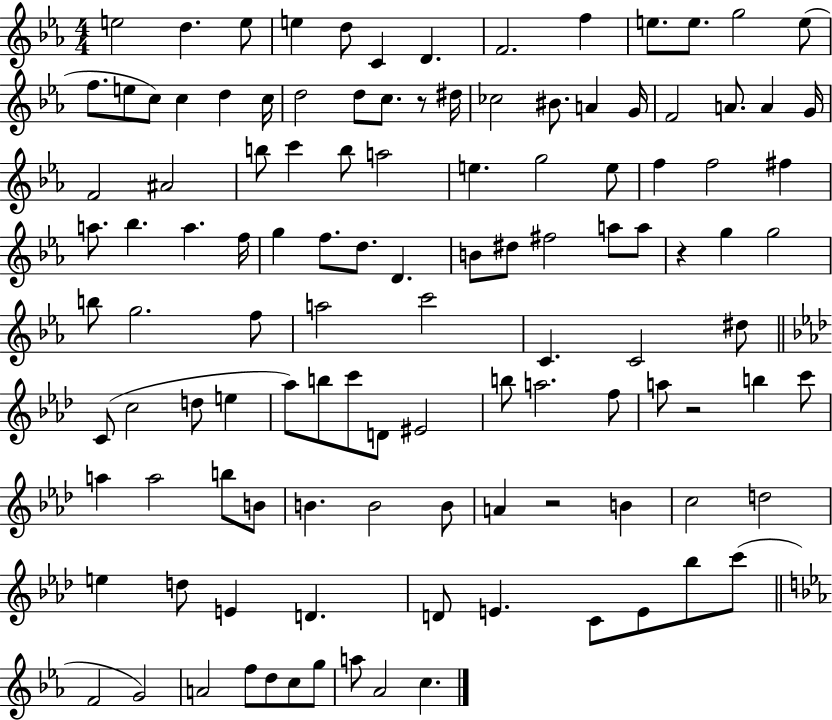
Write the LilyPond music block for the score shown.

{
  \clef treble
  \numericTimeSignature
  \time 4/4
  \key ees \major
  e''2 d''4. e''8 | e''4 d''8 c'4 d'4. | f'2. f''4 | e''8. e''8. g''2 e''8( | \break f''8. e''8 c''8) c''4 d''4 c''16 | d''2 d''8 c''8. r8 dis''16 | ces''2 bis'8. a'4 g'16 | f'2 a'8. a'4 g'16 | \break f'2 ais'2 | b''8 c'''4 b''8 a''2 | e''4. g''2 e''8 | f''4 f''2 fis''4 | \break a''8. bes''4. a''4. f''16 | g''4 f''8. d''8. d'4. | b'8 dis''8 fis''2 a''8 a''8 | r4 g''4 g''2 | \break b''8 g''2. f''8 | a''2 c'''2 | c'4. c'2 dis''8 | \bar "||" \break \key f \minor c'8( c''2 d''8 e''4 | aes''8) b''8 c'''8 d'8 eis'2 | b''8 a''2. f''8 | a''8 r2 b''4 c'''8 | \break a''4 a''2 b''8 b'8 | b'4. b'2 b'8 | a'4 r2 b'4 | c''2 d''2 | \break e''4 d''8 e'4 d'4. | d'8 e'4. c'8 e'8 bes''8 c'''8( | \bar "||" \break \key ees \major f'2 g'2) | a'2 f''8 d''8 c''8 g''8 | a''8 aes'2 c''4. | \bar "|."
}